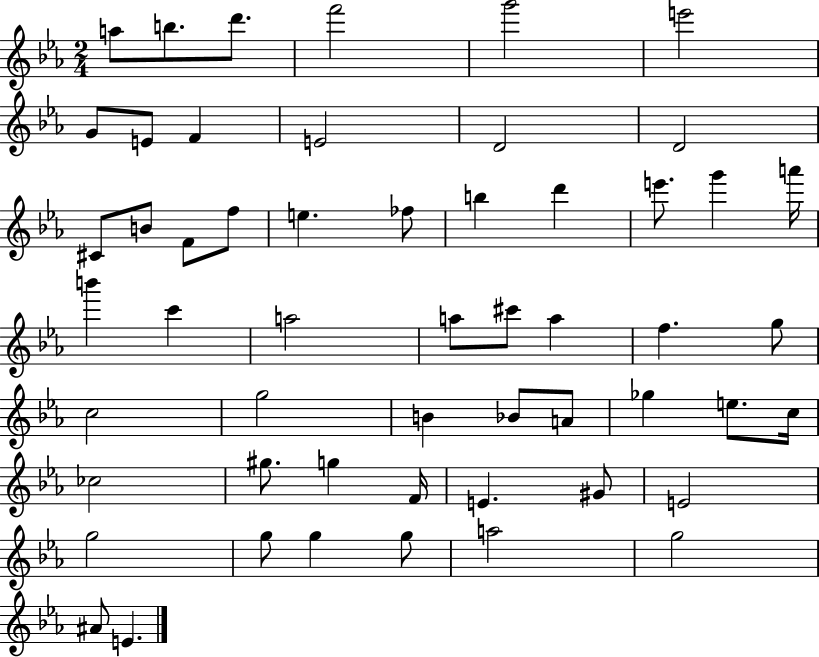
{
  \clef treble
  \numericTimeSignature
  \time 2/4
  \key ees \major
  a''8 b''8. d'''8. | f'''2 | g'''2 | e'''2 | \break g'8 e'8 f'4 | e'2 | d'2 | d'2 | \break cis'8 b'8 f'8 f''8 | e''4. fes''8 | b''4 d'''4 | e'''8. g'''4 a'''16 | \break b'''4 c'''4 | a''2 | a''8 cis'''8 a''4 | f''4. g''8 | \break c''2 | g''2 | b'4 bes'8 a'8 | ges''4 e''8. c''16 | \break ces''2 | gis''8. g''4 f'16 | e'4. gis'8 | e'2 | \break g''2 | g''8 g''4 g''8 | a''2 | g''2 | \break ais'8 e'4. | \bar "|."
}